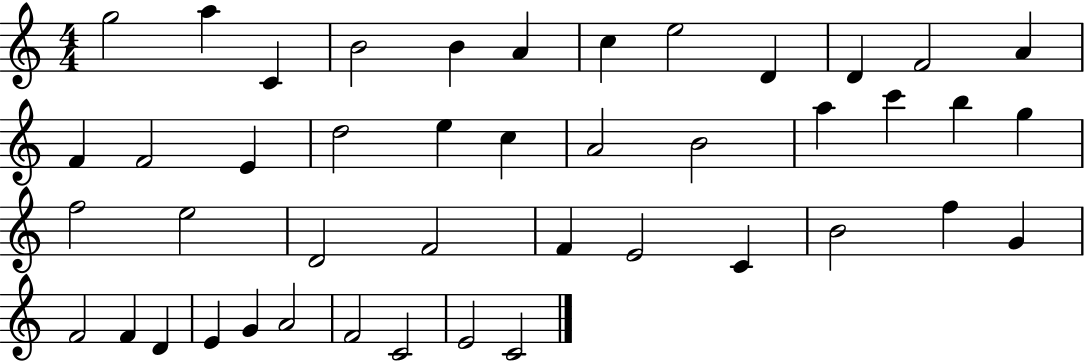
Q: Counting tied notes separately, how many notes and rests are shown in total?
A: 44